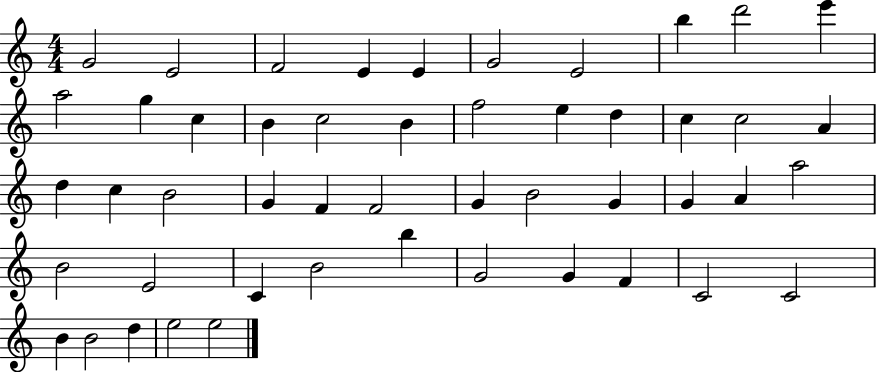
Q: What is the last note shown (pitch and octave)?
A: E5